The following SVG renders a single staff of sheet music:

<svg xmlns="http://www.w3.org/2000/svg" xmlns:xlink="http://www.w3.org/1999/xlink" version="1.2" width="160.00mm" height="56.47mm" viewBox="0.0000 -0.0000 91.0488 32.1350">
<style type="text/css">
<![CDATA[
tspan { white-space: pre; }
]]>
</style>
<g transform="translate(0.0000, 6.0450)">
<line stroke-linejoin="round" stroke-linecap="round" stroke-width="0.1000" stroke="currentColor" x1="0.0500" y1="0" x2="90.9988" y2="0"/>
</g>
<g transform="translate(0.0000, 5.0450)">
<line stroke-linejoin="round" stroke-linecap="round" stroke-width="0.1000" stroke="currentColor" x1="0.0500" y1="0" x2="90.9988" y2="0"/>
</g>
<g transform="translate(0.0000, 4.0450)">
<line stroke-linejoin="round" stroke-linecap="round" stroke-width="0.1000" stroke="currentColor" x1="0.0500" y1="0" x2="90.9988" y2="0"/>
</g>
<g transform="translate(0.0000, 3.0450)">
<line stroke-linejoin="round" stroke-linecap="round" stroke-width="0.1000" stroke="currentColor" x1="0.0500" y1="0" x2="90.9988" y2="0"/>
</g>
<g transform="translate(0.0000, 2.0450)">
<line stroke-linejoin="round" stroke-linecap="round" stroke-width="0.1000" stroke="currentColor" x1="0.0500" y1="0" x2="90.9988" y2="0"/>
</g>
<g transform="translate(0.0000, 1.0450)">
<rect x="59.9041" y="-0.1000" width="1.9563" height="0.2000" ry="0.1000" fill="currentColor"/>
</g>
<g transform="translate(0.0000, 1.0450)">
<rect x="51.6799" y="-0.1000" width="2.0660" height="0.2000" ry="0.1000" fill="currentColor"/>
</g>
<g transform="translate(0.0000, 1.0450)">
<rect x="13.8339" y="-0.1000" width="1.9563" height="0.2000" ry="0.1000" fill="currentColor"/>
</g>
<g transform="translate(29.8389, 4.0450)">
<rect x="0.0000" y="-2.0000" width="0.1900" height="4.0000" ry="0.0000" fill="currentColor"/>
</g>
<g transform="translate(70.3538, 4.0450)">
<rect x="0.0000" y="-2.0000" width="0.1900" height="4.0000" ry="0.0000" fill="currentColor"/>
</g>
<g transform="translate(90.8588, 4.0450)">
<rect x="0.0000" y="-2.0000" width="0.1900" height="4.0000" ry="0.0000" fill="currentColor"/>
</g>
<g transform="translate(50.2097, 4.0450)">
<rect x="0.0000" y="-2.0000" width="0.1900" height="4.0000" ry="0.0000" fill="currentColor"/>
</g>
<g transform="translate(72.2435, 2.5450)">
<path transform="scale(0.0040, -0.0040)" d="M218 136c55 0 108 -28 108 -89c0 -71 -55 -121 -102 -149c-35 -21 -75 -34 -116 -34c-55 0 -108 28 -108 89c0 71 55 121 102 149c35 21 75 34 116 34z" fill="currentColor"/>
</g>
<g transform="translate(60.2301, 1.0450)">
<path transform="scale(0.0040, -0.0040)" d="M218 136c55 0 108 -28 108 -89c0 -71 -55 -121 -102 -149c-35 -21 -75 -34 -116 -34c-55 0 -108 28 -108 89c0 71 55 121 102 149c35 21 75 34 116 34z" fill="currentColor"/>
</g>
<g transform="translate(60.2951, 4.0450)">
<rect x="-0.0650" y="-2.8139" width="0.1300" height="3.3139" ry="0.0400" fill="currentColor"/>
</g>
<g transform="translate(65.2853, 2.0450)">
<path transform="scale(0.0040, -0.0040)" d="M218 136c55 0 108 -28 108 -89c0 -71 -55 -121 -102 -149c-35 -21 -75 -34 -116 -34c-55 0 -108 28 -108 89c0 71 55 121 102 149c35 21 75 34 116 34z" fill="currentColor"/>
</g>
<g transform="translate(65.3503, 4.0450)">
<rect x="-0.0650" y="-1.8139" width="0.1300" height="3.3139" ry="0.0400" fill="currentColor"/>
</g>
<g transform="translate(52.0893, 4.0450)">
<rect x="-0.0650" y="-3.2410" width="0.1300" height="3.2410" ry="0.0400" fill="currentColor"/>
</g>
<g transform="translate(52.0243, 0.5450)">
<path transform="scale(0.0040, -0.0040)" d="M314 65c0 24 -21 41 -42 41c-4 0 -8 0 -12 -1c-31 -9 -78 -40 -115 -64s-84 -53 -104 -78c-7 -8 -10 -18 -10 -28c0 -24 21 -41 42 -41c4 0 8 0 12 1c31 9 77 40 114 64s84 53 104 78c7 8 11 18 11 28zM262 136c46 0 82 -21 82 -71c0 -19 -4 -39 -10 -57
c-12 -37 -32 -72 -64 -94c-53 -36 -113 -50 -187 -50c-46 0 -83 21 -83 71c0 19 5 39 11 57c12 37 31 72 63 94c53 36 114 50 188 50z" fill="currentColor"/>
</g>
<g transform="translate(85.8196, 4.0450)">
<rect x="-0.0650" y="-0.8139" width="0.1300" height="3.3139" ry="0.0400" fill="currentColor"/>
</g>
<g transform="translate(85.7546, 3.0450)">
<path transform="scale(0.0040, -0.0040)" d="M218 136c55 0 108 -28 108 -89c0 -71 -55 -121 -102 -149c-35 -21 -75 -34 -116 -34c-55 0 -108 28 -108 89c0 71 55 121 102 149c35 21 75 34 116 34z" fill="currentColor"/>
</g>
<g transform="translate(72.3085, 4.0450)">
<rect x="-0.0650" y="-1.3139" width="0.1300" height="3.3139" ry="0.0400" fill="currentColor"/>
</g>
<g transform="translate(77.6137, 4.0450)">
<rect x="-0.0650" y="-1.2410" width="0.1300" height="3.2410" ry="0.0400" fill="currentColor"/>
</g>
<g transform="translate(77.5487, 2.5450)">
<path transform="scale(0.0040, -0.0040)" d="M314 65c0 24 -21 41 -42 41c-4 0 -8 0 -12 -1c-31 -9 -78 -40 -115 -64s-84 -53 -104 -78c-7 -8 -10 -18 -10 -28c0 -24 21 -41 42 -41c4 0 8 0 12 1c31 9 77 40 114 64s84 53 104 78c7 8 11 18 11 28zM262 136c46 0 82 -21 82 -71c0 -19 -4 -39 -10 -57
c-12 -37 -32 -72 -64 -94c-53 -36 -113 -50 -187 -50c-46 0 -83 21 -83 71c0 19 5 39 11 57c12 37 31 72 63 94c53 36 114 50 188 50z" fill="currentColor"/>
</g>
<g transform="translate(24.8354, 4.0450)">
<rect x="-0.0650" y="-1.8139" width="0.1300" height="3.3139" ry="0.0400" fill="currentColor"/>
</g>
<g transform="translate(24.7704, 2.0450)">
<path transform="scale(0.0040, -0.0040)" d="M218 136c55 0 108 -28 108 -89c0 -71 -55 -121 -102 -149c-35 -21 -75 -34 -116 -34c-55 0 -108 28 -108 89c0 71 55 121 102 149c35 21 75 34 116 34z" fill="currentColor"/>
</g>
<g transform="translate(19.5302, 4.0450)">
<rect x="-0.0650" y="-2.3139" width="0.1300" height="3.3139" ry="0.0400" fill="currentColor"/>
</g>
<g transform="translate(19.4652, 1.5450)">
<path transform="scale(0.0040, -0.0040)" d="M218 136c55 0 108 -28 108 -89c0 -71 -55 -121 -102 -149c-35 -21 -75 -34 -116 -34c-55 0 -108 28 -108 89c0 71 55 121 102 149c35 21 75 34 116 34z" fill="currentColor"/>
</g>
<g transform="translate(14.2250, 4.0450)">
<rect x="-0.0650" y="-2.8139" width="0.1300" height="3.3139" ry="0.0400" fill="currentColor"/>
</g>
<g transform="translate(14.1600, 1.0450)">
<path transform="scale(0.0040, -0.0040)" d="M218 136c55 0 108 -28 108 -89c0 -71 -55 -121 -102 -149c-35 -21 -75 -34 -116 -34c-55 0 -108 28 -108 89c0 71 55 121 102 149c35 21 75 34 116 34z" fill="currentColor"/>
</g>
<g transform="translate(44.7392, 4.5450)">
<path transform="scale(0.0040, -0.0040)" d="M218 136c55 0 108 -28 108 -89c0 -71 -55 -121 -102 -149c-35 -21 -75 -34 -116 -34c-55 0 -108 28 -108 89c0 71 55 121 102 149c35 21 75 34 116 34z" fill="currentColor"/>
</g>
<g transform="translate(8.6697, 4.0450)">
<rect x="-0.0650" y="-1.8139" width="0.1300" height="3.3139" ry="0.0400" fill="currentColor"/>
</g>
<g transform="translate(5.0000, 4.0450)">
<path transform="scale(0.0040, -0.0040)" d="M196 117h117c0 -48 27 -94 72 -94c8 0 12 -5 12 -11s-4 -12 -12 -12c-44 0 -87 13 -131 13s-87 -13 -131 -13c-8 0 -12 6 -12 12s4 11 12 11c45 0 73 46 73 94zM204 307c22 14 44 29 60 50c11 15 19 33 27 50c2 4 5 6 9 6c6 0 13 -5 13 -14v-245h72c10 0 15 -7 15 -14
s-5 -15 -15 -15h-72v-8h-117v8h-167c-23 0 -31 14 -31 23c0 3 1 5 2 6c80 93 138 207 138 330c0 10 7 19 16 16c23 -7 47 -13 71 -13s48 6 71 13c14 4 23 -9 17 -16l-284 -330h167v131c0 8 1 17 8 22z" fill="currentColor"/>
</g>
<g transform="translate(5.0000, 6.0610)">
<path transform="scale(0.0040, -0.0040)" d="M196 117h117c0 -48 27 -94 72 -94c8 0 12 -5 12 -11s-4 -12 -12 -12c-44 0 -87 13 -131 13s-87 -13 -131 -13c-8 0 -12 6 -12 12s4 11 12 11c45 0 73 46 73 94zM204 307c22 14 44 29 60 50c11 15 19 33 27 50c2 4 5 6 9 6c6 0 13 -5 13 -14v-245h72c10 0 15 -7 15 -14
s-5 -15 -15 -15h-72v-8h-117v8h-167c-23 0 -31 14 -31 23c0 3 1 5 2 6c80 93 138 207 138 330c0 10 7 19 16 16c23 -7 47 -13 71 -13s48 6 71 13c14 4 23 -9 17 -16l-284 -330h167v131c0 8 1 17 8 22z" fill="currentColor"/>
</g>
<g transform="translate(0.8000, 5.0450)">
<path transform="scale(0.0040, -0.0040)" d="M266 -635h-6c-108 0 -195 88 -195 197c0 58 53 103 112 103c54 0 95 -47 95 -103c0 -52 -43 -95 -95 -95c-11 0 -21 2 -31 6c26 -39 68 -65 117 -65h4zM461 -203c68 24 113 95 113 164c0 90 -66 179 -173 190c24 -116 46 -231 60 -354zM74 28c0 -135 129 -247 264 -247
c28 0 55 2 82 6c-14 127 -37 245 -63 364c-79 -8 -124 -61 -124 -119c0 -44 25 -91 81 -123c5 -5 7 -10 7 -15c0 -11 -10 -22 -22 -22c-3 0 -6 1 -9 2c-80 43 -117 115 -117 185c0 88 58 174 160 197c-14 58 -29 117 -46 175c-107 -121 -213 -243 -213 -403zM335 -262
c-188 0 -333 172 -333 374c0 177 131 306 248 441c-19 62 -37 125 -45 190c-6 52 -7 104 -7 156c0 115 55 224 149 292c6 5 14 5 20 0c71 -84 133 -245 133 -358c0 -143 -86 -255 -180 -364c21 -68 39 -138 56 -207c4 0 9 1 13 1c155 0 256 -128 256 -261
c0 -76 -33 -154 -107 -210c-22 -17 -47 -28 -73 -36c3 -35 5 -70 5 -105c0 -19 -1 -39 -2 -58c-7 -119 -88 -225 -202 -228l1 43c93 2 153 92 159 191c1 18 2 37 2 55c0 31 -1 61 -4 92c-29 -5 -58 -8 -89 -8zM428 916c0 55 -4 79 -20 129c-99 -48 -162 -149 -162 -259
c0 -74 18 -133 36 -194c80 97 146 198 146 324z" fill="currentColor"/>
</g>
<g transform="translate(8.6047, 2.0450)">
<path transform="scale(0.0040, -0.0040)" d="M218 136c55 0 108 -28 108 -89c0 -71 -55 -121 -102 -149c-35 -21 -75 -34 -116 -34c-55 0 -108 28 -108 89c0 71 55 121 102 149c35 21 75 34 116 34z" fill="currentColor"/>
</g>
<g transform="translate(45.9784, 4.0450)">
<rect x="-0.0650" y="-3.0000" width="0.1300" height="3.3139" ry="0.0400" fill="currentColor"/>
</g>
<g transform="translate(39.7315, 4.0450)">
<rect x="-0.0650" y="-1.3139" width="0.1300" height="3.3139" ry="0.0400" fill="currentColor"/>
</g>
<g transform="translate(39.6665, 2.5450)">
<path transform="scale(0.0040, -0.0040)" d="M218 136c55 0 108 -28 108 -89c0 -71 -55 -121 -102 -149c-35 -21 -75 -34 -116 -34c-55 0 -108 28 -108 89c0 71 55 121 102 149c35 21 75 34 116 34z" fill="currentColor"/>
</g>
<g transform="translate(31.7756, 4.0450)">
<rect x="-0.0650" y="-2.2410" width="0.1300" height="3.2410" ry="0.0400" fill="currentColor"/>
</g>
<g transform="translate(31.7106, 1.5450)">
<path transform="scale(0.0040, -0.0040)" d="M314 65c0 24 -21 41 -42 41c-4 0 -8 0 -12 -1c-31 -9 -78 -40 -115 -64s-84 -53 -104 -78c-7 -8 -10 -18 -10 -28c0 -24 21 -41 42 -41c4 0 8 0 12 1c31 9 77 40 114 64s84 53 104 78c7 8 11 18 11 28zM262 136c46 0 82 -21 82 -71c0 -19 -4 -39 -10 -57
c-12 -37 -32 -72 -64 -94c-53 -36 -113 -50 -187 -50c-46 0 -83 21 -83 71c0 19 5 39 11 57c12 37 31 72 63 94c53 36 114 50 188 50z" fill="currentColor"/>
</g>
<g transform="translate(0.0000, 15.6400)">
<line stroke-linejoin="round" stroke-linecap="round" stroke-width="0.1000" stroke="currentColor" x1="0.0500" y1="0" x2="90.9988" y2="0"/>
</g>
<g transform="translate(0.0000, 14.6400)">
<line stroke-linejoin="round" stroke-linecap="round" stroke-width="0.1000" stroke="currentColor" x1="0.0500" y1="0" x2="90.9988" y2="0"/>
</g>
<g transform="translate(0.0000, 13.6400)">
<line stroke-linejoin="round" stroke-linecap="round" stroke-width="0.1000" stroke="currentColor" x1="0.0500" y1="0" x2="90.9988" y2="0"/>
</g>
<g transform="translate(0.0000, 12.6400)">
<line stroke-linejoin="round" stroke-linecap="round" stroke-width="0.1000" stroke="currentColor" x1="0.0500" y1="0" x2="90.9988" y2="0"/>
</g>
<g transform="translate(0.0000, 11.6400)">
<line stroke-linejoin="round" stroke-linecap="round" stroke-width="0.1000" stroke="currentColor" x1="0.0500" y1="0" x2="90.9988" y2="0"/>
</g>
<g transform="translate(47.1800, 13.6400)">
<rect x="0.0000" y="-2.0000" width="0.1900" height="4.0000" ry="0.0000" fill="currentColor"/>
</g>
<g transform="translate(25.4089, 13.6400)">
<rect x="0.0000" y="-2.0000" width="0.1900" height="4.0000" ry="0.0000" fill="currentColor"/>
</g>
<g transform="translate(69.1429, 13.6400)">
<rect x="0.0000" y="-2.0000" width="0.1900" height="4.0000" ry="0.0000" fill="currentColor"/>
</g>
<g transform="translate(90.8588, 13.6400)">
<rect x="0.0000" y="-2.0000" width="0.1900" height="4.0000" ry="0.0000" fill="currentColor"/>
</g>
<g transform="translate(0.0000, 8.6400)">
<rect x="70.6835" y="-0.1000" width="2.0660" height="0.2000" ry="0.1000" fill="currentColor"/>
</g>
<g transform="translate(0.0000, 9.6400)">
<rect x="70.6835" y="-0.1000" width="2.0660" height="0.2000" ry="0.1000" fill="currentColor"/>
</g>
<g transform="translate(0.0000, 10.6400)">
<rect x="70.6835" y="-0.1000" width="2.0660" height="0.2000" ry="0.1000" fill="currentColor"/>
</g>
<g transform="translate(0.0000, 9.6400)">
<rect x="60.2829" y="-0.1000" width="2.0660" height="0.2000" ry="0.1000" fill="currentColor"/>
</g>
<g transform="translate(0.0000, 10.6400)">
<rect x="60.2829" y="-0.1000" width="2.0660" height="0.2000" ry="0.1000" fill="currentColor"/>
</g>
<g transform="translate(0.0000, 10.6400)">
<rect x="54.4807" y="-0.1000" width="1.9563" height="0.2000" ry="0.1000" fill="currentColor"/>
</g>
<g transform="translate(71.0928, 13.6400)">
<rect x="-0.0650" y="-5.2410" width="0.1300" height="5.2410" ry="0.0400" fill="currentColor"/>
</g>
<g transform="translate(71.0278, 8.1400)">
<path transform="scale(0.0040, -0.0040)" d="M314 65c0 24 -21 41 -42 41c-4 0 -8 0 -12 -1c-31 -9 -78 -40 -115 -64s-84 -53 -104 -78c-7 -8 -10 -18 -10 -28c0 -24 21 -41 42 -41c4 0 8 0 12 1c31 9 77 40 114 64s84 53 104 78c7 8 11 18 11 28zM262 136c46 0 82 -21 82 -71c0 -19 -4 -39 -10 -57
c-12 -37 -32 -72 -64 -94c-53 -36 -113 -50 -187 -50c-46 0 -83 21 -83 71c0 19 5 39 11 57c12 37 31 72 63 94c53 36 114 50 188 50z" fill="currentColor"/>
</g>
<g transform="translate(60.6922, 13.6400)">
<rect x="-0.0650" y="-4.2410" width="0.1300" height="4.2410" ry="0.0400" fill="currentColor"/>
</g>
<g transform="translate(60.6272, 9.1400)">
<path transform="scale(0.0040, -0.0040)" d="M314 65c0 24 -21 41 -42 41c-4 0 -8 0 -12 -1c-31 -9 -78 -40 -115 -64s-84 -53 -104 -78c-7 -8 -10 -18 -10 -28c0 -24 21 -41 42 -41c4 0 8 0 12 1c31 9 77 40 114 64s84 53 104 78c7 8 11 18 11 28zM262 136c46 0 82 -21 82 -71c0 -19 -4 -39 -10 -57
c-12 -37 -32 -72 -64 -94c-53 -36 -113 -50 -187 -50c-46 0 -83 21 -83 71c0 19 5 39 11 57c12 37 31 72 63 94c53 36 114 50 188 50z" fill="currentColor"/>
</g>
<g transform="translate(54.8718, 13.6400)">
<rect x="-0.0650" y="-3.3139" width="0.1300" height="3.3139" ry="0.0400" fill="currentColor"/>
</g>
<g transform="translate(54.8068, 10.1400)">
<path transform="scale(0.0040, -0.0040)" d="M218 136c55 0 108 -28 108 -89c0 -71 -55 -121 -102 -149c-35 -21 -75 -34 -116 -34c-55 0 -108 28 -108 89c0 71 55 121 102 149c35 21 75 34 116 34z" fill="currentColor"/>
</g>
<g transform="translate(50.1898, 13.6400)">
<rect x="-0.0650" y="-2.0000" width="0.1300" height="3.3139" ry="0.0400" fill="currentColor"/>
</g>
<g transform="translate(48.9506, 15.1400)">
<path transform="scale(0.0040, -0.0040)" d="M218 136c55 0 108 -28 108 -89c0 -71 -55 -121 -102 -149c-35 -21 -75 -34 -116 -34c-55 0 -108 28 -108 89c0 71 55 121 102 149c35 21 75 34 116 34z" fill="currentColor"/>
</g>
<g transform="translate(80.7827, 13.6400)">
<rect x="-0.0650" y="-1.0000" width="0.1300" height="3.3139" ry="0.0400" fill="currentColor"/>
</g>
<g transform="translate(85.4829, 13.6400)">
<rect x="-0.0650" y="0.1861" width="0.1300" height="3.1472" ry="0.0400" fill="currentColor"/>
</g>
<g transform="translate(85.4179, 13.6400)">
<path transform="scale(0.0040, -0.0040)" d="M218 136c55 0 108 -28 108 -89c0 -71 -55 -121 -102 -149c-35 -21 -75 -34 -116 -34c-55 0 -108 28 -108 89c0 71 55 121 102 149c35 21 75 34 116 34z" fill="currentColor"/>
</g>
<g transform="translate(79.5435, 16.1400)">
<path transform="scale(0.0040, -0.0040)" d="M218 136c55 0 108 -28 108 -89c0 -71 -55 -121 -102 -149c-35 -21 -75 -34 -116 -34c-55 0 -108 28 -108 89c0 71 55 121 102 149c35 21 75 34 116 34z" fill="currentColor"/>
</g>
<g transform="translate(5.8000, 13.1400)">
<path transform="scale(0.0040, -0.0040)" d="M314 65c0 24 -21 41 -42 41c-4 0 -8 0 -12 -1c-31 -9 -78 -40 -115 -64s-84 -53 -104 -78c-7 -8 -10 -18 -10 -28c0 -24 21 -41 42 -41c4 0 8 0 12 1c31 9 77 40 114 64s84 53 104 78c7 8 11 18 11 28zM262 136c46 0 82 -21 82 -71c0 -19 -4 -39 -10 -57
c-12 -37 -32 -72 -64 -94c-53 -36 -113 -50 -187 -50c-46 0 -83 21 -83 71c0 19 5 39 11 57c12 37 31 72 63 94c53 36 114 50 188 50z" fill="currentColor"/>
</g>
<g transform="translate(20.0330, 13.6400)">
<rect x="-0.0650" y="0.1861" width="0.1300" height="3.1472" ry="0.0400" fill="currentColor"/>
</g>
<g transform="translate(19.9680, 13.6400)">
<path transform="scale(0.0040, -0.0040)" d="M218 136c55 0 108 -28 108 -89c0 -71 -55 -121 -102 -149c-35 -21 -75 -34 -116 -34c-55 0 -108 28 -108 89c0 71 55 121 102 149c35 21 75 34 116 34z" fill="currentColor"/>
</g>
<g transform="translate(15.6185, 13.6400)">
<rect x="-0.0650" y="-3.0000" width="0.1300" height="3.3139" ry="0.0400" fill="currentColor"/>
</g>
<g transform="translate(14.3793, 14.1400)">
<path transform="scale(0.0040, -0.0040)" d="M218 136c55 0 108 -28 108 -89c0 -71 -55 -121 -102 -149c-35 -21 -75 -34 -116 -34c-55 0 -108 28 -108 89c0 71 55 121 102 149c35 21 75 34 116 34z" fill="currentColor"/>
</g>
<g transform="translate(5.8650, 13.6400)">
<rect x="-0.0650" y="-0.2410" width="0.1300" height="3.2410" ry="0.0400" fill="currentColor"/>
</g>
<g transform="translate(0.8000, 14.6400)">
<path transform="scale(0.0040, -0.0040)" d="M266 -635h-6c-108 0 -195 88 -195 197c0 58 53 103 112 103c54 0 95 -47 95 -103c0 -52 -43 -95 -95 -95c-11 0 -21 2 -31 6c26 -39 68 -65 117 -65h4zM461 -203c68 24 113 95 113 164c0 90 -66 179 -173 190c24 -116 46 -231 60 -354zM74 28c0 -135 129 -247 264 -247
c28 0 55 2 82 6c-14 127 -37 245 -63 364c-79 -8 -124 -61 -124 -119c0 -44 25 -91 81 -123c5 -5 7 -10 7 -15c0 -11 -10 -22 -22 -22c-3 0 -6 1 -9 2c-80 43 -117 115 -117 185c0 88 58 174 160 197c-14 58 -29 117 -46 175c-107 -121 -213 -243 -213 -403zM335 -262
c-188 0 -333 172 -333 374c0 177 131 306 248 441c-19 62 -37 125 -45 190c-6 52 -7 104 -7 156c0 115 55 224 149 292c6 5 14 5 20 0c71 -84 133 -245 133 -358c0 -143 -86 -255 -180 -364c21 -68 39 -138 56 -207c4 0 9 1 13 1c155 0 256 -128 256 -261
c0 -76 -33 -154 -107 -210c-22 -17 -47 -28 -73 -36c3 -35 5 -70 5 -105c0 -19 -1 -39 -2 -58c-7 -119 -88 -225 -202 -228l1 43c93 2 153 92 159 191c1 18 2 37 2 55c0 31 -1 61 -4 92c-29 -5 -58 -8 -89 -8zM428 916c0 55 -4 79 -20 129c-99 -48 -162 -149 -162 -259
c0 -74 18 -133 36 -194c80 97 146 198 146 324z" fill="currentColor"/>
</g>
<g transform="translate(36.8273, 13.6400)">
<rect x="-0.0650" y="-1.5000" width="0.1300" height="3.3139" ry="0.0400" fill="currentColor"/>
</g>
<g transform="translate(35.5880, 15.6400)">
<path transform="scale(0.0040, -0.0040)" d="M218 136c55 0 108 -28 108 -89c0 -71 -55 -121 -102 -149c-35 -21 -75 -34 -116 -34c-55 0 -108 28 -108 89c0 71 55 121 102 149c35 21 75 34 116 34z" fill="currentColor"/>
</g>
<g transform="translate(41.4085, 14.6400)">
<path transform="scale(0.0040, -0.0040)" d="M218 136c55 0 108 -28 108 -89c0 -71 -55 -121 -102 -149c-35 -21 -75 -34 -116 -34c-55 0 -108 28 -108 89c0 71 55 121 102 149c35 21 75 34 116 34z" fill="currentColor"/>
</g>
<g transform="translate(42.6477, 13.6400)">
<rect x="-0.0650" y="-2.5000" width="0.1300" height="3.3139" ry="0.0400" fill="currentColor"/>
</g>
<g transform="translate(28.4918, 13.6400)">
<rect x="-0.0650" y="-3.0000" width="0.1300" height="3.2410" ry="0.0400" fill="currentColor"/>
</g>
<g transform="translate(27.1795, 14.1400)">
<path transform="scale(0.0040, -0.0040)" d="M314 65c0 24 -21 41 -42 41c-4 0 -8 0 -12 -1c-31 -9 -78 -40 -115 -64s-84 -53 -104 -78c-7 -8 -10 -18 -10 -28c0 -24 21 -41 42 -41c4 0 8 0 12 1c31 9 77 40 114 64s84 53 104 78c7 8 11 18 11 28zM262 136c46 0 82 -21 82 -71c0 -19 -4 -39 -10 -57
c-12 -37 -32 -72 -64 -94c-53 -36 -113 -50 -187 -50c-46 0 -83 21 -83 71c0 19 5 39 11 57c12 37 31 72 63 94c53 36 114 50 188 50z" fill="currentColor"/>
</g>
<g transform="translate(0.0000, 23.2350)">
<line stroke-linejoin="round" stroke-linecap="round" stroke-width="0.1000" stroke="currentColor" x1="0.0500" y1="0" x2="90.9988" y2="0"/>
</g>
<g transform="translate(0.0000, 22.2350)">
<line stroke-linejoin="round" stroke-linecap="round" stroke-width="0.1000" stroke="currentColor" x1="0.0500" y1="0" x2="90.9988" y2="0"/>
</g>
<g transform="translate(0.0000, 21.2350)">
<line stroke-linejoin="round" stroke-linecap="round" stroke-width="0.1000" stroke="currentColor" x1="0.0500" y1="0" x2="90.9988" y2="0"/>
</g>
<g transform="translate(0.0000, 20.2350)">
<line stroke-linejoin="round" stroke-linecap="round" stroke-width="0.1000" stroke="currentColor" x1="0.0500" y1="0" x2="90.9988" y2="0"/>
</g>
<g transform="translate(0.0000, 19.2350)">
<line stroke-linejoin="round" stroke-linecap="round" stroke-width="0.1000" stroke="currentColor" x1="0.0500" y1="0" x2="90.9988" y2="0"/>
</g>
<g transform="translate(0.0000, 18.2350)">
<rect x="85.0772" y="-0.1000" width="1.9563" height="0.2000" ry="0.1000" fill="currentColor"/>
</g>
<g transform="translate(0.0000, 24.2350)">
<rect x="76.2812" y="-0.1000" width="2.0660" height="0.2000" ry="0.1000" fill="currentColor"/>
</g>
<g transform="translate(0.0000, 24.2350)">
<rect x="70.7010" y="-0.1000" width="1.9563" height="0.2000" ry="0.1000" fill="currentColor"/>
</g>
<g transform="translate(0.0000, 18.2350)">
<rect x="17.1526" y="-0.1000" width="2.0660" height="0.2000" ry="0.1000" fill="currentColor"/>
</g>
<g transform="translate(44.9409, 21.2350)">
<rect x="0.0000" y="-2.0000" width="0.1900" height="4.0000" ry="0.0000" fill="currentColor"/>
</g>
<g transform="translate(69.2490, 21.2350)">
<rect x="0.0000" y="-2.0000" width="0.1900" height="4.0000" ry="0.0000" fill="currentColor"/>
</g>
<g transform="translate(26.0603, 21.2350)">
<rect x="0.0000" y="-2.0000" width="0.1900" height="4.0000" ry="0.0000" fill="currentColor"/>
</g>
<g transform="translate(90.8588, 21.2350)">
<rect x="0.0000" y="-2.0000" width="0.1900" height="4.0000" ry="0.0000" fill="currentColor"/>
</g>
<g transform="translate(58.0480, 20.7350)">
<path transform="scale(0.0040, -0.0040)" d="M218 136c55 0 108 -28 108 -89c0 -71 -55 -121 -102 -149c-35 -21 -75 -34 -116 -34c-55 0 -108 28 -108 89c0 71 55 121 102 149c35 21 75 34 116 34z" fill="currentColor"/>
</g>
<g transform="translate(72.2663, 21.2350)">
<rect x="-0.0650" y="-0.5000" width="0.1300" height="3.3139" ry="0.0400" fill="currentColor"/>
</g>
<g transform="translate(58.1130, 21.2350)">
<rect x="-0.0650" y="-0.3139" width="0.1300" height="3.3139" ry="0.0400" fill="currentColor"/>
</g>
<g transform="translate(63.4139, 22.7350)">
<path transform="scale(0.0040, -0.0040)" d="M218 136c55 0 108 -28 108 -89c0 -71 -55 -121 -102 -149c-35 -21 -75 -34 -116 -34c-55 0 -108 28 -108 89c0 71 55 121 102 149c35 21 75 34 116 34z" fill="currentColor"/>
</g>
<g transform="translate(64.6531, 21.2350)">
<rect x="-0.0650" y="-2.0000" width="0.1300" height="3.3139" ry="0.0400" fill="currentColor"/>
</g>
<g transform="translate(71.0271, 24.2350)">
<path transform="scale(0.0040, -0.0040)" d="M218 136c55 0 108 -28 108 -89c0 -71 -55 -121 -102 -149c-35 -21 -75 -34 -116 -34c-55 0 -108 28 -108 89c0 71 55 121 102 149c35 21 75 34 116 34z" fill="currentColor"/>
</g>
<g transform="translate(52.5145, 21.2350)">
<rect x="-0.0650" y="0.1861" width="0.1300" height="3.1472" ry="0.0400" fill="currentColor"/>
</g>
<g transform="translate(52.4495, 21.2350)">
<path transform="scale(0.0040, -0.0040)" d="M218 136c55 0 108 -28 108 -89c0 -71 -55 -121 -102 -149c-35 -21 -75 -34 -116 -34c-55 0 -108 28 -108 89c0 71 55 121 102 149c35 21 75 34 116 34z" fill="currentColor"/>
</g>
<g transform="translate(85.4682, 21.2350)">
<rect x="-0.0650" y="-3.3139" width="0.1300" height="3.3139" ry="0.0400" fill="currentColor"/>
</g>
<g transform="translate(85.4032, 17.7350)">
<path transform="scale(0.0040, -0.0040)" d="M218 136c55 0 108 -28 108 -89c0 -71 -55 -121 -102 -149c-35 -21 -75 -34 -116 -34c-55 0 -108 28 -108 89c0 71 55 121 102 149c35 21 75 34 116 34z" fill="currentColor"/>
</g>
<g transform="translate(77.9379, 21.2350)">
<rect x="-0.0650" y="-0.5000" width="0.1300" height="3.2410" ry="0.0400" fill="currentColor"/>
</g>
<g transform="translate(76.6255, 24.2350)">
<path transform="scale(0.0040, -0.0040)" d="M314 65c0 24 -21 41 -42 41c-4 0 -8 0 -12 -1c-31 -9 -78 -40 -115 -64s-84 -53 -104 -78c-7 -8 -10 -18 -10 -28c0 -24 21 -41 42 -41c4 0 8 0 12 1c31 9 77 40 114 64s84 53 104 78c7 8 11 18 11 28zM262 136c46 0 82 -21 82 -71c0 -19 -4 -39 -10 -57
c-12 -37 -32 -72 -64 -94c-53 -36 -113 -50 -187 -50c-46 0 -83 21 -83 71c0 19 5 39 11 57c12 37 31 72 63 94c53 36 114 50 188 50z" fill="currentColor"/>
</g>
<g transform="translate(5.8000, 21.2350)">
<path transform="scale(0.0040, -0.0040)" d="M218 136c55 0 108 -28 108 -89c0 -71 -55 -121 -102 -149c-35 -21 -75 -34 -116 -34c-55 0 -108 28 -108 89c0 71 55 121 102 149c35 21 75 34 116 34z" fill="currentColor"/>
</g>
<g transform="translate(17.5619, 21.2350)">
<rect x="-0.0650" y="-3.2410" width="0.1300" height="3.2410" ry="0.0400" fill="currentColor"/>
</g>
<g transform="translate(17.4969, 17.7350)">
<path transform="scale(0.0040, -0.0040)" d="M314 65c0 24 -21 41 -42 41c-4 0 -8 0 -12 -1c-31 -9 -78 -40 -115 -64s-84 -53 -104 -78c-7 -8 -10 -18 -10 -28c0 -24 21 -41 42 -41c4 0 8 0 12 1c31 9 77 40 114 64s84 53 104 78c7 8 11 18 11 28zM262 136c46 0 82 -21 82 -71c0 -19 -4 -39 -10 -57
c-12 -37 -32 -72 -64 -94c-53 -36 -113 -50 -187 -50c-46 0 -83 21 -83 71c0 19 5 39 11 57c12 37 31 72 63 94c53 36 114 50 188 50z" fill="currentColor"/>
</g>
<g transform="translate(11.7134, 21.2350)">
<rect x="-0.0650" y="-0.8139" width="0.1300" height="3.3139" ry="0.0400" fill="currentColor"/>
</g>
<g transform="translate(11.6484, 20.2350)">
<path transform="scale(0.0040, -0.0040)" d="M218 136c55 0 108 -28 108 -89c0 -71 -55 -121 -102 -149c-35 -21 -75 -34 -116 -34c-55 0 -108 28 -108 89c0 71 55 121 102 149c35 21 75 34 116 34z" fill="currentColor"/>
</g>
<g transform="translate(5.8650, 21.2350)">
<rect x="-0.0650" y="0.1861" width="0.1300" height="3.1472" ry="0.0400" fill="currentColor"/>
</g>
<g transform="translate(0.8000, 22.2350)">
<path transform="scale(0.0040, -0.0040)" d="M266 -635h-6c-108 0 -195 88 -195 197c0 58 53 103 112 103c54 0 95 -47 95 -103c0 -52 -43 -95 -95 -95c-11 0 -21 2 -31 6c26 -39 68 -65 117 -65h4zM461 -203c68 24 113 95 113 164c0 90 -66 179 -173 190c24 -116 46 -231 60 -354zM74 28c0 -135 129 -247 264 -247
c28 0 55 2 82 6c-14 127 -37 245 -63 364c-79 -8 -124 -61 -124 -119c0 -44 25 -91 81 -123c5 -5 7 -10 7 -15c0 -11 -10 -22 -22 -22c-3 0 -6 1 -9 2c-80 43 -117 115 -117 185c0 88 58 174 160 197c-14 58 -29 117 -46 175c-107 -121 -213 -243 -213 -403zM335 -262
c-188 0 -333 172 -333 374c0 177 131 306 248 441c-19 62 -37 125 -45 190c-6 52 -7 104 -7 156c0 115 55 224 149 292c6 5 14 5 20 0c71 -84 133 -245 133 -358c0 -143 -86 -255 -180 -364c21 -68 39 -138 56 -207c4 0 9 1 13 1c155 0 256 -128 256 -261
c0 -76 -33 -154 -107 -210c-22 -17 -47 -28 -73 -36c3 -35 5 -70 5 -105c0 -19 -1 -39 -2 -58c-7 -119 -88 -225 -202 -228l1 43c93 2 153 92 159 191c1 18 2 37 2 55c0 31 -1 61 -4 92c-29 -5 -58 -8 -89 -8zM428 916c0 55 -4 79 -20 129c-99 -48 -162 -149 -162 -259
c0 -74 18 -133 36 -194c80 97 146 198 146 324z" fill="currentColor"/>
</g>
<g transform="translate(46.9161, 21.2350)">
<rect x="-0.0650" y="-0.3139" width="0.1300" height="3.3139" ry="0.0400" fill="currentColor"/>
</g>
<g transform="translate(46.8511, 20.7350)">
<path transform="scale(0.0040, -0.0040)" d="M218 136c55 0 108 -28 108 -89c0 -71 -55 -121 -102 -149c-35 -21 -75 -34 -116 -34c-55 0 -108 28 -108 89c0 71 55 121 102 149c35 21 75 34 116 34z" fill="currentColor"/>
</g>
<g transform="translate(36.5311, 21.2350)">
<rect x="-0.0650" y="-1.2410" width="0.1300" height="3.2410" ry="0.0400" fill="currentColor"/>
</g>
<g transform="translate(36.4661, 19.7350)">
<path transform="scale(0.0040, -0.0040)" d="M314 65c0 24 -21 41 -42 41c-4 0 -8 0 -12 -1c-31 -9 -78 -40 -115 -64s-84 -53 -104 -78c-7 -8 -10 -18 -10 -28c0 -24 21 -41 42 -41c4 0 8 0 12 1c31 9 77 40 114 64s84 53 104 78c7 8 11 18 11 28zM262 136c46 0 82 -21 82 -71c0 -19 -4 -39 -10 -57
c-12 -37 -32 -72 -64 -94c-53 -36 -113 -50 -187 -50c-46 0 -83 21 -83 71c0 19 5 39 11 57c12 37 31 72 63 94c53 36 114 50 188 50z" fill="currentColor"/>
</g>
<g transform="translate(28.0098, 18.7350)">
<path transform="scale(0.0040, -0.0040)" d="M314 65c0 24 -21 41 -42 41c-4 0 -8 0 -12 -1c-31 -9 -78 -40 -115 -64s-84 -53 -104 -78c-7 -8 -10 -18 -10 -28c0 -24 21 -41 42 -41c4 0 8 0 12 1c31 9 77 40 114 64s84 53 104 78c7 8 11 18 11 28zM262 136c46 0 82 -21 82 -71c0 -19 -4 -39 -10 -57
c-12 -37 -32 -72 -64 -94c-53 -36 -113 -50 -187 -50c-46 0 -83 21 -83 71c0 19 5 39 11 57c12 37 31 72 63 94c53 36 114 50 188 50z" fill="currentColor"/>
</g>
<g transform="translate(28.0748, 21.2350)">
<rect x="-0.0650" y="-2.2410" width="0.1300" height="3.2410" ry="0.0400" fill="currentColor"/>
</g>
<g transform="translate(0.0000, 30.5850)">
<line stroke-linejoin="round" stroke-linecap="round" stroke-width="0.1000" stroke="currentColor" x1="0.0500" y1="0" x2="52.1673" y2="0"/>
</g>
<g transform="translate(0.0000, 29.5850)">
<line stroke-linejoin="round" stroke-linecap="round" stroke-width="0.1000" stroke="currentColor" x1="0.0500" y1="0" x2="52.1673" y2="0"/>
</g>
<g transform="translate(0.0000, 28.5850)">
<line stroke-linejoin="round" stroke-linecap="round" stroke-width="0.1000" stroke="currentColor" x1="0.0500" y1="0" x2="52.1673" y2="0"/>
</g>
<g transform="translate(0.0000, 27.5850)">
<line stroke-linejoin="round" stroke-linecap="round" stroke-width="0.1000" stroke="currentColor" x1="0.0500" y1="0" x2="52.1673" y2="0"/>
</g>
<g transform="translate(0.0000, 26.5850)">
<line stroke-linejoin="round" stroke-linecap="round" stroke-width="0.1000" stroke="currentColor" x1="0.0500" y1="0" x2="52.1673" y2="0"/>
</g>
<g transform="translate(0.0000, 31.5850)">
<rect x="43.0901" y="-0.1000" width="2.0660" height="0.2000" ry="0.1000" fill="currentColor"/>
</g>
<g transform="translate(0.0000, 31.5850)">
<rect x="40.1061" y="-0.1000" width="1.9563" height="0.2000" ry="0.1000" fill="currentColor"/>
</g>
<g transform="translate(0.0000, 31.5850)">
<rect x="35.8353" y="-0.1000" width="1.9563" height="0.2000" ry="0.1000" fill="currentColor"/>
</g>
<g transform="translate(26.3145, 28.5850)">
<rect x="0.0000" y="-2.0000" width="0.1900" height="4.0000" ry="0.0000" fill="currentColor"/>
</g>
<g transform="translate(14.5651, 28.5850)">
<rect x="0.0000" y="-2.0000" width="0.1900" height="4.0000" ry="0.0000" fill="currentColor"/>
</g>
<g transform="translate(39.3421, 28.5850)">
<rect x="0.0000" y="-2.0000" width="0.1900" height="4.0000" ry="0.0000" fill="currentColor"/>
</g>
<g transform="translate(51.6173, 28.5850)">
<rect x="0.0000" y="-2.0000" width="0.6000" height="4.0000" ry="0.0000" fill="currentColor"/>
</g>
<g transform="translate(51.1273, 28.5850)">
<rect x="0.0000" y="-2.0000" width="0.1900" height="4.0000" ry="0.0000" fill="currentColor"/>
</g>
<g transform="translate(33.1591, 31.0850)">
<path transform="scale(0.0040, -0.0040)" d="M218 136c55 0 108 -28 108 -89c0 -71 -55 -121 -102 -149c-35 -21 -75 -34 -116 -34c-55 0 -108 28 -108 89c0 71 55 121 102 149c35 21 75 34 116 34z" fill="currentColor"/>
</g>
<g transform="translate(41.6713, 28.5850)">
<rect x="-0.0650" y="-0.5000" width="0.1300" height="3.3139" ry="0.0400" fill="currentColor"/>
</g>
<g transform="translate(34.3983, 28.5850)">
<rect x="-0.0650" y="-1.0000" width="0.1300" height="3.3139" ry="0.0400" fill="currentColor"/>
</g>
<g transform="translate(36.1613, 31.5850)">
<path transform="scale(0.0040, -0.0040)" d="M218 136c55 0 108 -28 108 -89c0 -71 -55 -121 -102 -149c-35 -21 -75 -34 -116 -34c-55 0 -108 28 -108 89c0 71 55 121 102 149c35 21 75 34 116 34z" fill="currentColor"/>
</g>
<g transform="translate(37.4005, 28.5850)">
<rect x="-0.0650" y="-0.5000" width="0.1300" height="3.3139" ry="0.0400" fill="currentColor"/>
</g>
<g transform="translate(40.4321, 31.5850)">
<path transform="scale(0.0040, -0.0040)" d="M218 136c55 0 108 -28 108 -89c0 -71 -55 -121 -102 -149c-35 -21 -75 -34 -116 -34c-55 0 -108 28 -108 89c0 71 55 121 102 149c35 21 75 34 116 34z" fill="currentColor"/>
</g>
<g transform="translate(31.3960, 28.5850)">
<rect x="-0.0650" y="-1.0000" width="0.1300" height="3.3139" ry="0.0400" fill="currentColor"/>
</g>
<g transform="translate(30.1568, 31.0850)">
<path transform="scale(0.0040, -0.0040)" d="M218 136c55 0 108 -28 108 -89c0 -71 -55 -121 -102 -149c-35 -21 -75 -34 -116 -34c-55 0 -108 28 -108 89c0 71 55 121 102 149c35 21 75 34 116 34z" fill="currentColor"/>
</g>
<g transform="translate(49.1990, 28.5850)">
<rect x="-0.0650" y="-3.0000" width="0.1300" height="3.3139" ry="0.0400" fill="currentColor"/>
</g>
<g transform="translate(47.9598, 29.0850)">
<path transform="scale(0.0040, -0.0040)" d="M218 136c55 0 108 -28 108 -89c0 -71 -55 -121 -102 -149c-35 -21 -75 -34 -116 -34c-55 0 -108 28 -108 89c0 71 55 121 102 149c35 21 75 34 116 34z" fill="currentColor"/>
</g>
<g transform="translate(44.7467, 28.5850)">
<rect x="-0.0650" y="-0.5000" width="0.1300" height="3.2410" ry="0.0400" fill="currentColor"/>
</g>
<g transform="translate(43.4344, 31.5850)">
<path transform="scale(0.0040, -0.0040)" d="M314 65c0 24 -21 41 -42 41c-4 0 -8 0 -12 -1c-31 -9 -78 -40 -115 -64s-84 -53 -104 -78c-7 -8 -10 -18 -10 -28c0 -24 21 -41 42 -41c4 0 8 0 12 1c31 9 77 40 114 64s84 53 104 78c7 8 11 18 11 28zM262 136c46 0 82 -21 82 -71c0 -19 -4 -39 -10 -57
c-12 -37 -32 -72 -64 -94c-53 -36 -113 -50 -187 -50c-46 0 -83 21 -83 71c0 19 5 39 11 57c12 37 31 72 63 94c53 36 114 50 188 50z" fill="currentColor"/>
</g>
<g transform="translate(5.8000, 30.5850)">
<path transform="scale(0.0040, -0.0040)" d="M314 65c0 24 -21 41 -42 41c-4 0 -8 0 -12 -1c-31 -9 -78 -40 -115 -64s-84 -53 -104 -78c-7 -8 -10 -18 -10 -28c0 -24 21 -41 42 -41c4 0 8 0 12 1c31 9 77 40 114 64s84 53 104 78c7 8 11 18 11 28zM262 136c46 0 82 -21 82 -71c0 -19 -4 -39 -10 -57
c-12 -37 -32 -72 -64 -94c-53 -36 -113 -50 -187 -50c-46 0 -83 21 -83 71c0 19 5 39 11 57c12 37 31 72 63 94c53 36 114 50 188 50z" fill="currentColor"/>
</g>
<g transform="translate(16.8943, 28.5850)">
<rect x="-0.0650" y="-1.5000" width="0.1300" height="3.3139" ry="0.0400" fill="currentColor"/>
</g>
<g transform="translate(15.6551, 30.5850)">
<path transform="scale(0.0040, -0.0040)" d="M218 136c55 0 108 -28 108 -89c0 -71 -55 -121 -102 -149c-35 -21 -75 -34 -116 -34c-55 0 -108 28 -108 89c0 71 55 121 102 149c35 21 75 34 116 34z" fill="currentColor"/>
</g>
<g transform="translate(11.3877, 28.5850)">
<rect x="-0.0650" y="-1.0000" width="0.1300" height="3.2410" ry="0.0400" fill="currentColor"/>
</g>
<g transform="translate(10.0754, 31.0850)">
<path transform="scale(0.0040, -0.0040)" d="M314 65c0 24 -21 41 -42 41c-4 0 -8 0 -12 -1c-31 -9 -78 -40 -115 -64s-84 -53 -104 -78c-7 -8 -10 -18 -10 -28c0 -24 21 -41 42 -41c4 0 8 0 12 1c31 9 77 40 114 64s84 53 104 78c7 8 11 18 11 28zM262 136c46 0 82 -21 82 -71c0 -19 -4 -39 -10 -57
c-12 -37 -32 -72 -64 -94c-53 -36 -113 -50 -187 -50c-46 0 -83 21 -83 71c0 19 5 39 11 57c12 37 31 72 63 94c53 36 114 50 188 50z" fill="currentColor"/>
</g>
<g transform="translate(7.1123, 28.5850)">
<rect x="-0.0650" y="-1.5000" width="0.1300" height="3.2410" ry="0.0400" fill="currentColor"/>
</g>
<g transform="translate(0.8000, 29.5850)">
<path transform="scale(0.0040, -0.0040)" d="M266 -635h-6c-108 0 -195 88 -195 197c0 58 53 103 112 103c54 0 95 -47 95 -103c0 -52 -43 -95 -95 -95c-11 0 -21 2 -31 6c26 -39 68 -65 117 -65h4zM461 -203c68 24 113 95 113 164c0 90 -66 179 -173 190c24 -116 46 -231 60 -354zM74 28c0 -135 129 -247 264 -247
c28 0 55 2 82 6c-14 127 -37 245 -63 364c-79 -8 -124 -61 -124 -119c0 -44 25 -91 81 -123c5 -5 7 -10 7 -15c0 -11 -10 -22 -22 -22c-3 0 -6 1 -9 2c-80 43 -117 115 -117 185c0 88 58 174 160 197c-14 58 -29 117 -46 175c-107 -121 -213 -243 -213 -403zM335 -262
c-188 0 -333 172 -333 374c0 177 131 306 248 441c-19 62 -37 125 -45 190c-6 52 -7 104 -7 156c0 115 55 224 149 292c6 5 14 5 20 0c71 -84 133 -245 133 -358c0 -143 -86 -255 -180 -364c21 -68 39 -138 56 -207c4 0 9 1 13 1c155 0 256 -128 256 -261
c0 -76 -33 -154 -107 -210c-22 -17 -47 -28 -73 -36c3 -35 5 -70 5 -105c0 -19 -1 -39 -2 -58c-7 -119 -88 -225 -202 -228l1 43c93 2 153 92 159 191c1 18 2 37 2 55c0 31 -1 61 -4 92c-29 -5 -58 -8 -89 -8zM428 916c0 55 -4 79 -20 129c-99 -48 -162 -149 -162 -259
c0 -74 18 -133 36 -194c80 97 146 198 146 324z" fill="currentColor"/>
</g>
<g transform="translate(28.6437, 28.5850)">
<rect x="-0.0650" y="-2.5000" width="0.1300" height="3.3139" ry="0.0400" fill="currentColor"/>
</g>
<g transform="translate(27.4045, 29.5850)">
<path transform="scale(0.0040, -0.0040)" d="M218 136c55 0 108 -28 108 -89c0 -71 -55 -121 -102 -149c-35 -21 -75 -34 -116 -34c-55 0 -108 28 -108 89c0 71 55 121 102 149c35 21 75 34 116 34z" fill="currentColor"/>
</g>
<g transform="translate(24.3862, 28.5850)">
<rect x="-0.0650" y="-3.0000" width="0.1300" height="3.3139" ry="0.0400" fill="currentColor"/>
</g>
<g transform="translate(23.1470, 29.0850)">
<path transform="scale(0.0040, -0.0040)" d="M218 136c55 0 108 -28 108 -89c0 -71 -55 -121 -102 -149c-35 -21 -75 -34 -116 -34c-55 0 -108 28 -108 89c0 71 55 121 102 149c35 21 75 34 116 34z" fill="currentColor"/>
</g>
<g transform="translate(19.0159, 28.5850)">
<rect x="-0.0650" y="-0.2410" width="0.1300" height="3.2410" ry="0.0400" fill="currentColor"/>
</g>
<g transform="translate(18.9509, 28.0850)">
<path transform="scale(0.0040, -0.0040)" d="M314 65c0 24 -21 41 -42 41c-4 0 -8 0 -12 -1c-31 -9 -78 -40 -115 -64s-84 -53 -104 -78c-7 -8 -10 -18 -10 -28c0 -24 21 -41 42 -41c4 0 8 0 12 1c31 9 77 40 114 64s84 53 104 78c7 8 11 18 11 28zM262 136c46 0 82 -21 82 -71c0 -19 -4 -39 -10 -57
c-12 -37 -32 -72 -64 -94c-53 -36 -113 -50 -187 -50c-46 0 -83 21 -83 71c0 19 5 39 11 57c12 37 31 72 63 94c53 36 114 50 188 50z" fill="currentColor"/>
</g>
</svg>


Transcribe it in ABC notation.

X:1
T:
M:4/4
L:1/8
K:C
f2 a2 g2 f2 | g4 e2 A2 | b4 a2 f2 | e2 e4 d2 |
c4 A2 B2 | A4 E2 G2 | F2 b2 d'4 | f'4 D2 B2 |
B2 d2 b4 | g4 e4 | c2 B2 c2 F2 | C2 C4 b2 |
E4 D4 | E2 c4 A2 | G2 D2 D2 C2 | C2 C4 A2 |]